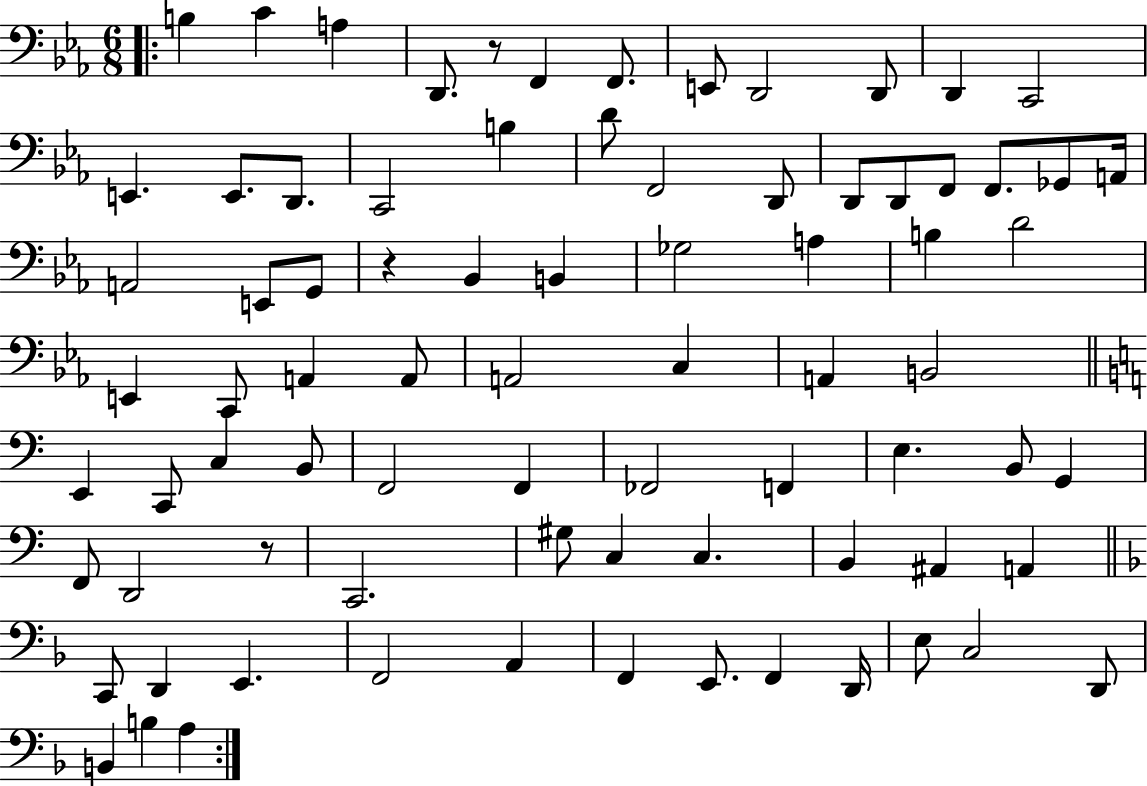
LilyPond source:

{
  \clef bass
  \numericTimeSignature
  \time 6/8
  \key ees \major
  \repeat volta 2 { \bar ".|:" b4 c'4 a4 | d,8. r8 f,4 f,8. | e,8 d,2 d,8 | d,4 c,2 | \break e,4. e,8. d,8. | c,2 b4 | d'8 f,2 d,8 | d,8 d,8 f,8 f,8. ges,8 a,16 | \break a,2 e,8 g,8 | r4 bes,4 b,4 | ges2 a4 | b4 d'2 | \break e,4 c,8 a,4 a,8 | a,2 c4 | a,4 b,2 | \bar "||" \break \key c \major e,4 c,8 c4 b,8 | f,2 f,4 | fes,2 f,4 | e4. b,8 g,4 | \break f,8 d,2 r8 | c,2. | gis8 c4 c4. | b,4 ais,4 a,4 | \break \bar "||" \break \key f \major c,8 d,4 e,4. | f,2 a,4 | f,4 e,8. f,4 d,16 | e8 c2 d,8 | \break b,4 b4 a4 | }
}